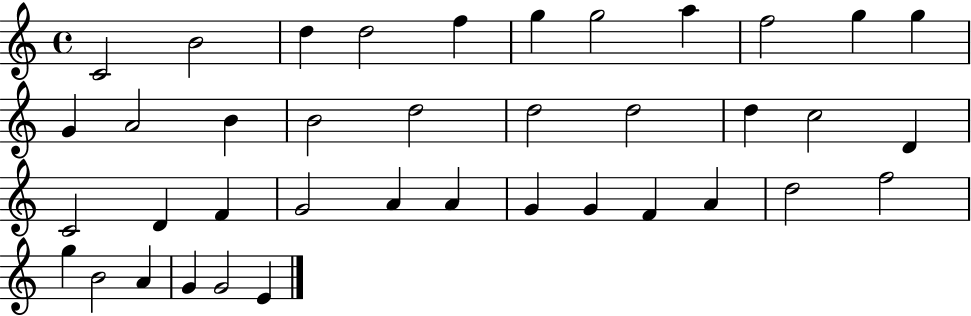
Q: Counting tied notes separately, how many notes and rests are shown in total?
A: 39